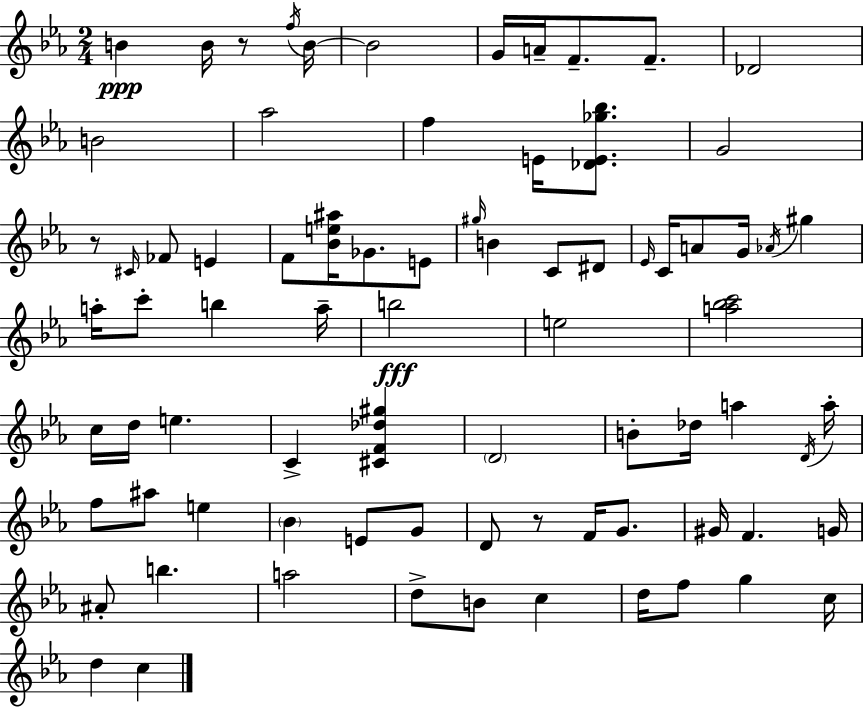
B4/q B4/s R/e {F5/s} B4/s B4/h G4/s A4/s F4/e. F4/e. Db4/h B4/h Ab5/h F5/q E4/s [Db4,E4,Gb5,Bb5]/e. G4/h R/e {C#4/s} Fb4/e E4/q F4/e [Bb4,E5,A#5]/s Gb4/e. E4/e {G#5/s} B4/q C4/e D#4/e {Eb4/s} C4/s A4/e G4/s {Ab4/s} G#5/q A5/s C6/e B5/q A5/s B5/h E5/h [A5,Bb5,C6]/h C5/s D5/s E5/q. C4/q [C#4,F4,Db5,G#5]/q D4/h B4/e Db5/s A5/q {D4/s} A5/s F5/e A#5/e E5/q Bb4/q E4/e G4/e D4/e R/e F4/s G4/e. G#4/s F4/q. G4/s A#4/e B5/q. A5/h D5/e B4/e C5/q D5/s F5/e G5/q C5/s D5/q C5/q